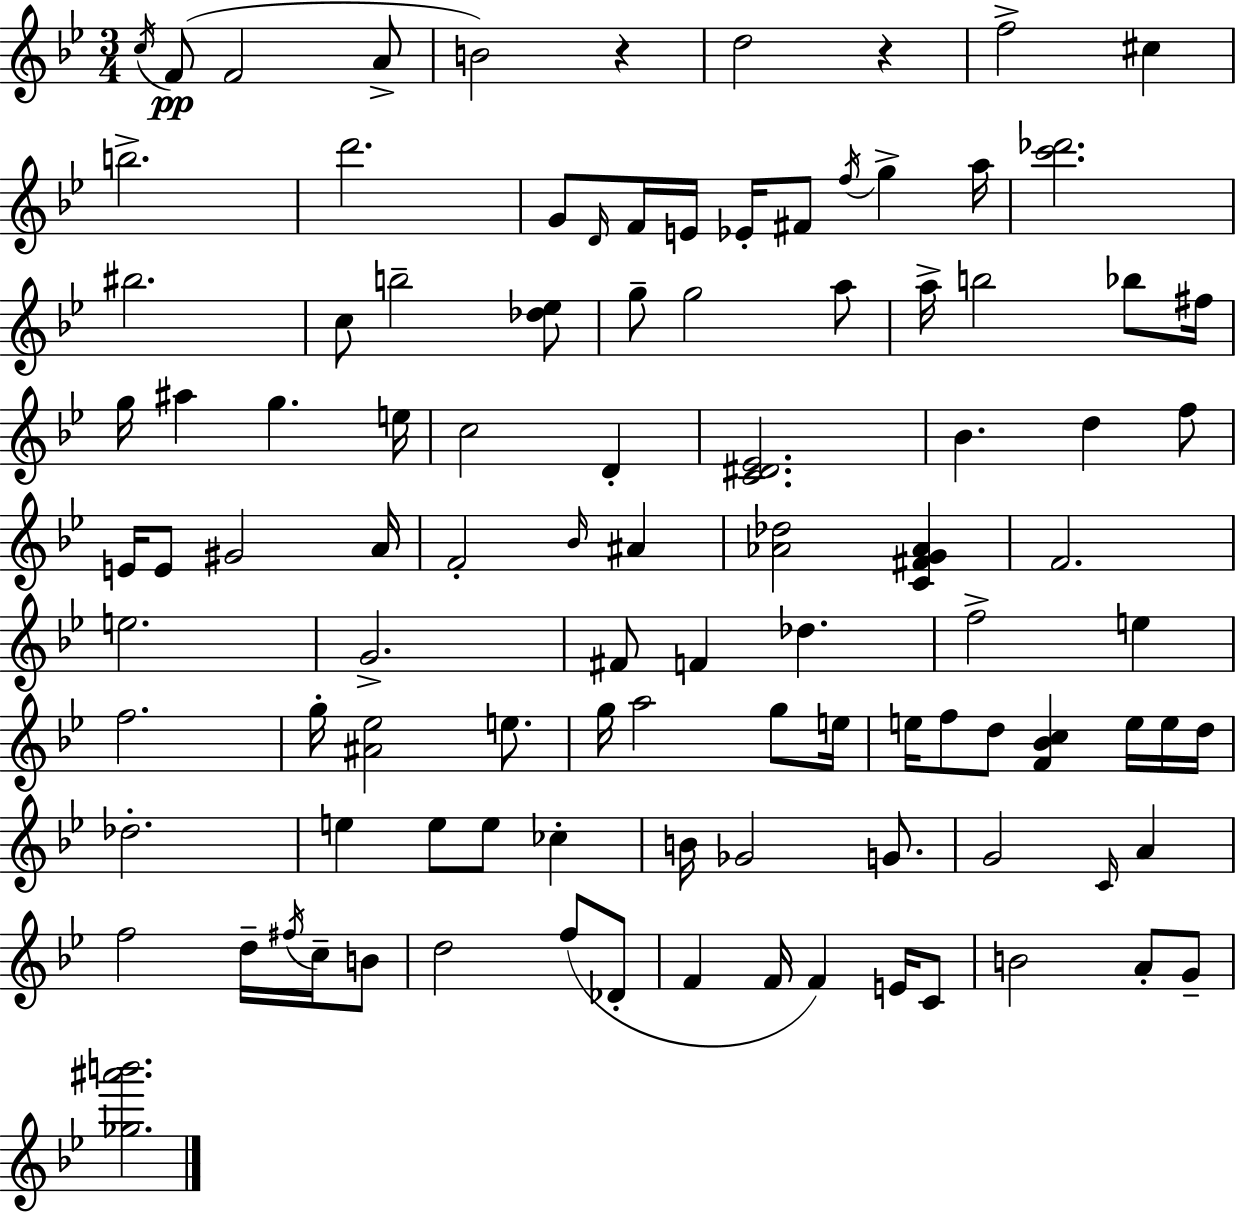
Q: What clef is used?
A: treble